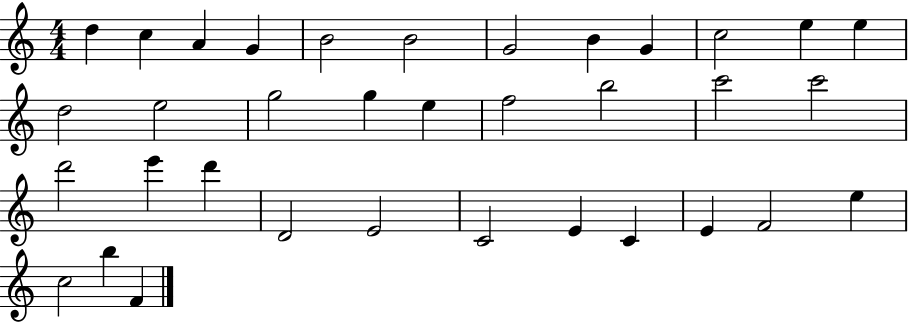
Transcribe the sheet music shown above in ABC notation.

X:1
T:
M:4/4
L:1/8
K:C
d2 c2 A2 G2 | B4 B4 | G4 B2 G2 | c4 e2 e2 |
d4 e4 | g4 g2 e2 | f4 b4 | c'4 c'4 |
d'4 e'2 d'2 | D4 E4 | C4 E2 C2 | E2 F4 e2 |
c4 b2 F2 |]